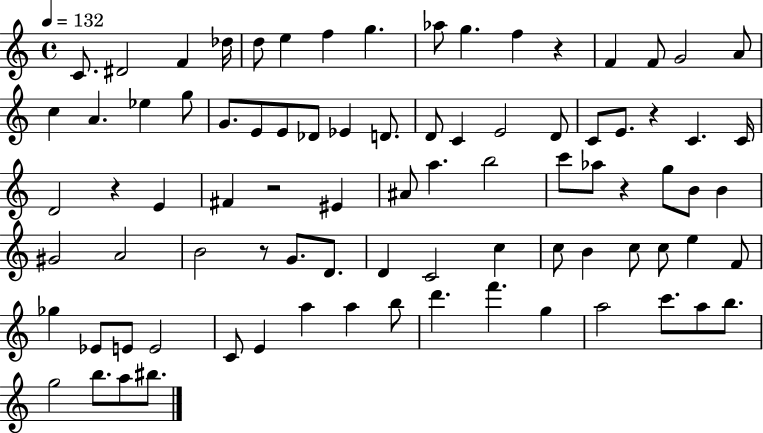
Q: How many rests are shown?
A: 6